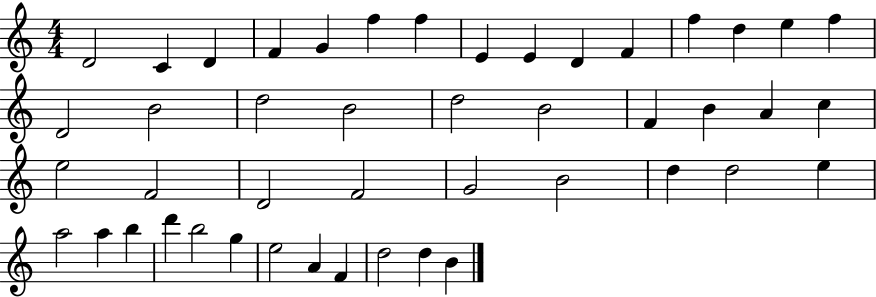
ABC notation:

X:1
T:
M:4/4
L:1/8
K:C
D4 C2 D2 | F2 G2 f2 f2 | E2 E2 D2 F2 | f2 d2 e2 f2 |
D4 B4 | d4 B4 | d4 B4 | F2 B2 A2 c2 |
e4 F4 | D4 F4 | G4 B4 | d2 d4 e2 |
a4 a2 b2 | d'2 b4 g2 | e4 A2 F2 | d4 d2 B2 |]